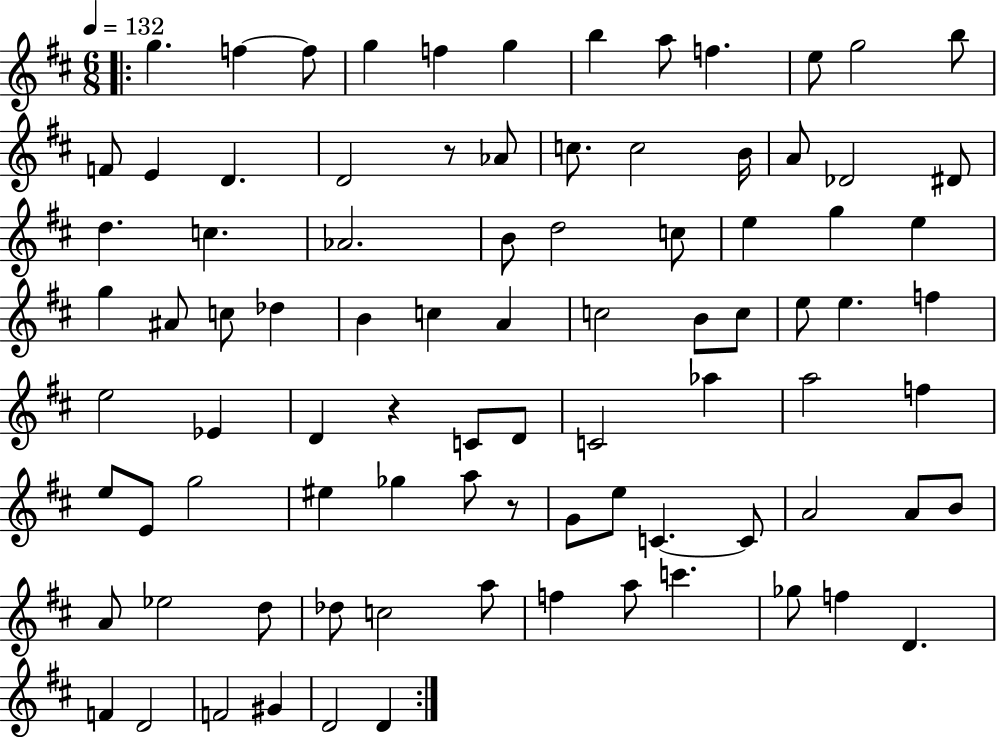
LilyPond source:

{
  \clef treble
  \numericTimeSignature
  \time 6/8
  \key d \major
  \tempo 4 = 132
  \repeat volta 2 { \bar ".|:" g''4. f''4~ f''8 | g''4 f''4 g''4 | b''4 a''8 f''4. | e''8 g''2 b''8 | \break f'8 e'4 d'4. | d'2 r8 aes'8 | c''8. c''2 b'16 | a'8 des'2 dis'8 | \break d''4. c''4. | aes'2. | b'8 d''2 c''8 | e''4 g''4 e''4 | \break g''4 ais'8 c''8 des''4 | b'4 c''4 a'4 | c''2 b'8 c''8 | e''8 e''4. f''4 | \break e''2 ees'4 | d'4 r4 c'8 d'8 | c'2 aes''4 | a''2 f''4 | \break e''8 e'8 g''2 | eis''4 ges''4 a''8 r8 | g'8 e''8 c'4.~ c'8 | a'2 a'8 b'8 | \break a'8 ees''2 d''8 | des''8 c''2 a''8 | f''4 a''8 c'''4. | ges''8 f''4 d'4. | \break f'4 d'2 | f'2 gis'4 | d'2 d'4 | }
}